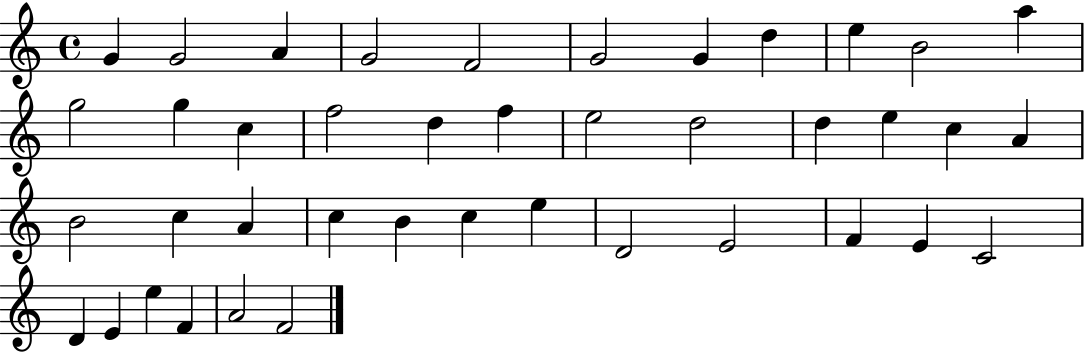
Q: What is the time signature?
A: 4/4